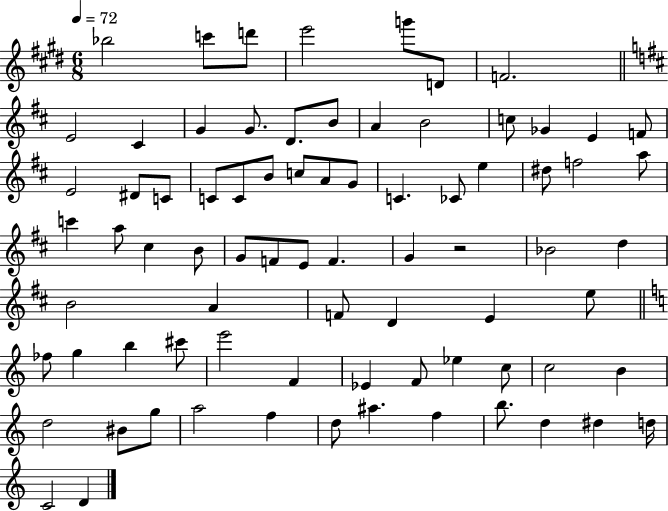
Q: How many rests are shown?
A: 1